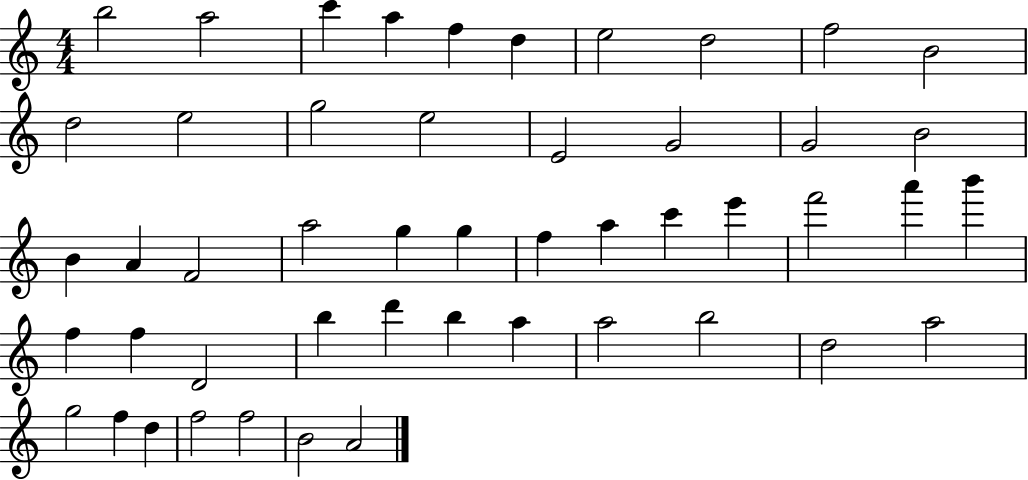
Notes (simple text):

B5/h A5/h C6/q A5/q F5/q D5/q E5/h D5/h F5/h B4/h D5/h E5/h G5/h E5/h E4/h G4/h G4/h B4/h B4/q A4/q F4/h A5/h G5/q G5/q F5/q A5/q C6/q E6/q F6/h A6/q B6/q F5/q F5/q D4/h B5/q D6/q B5/q A5/q A5/h B5/h D5/h A5/h G5/h F5/q D5/q F5/h F5/h B4/h A4/h